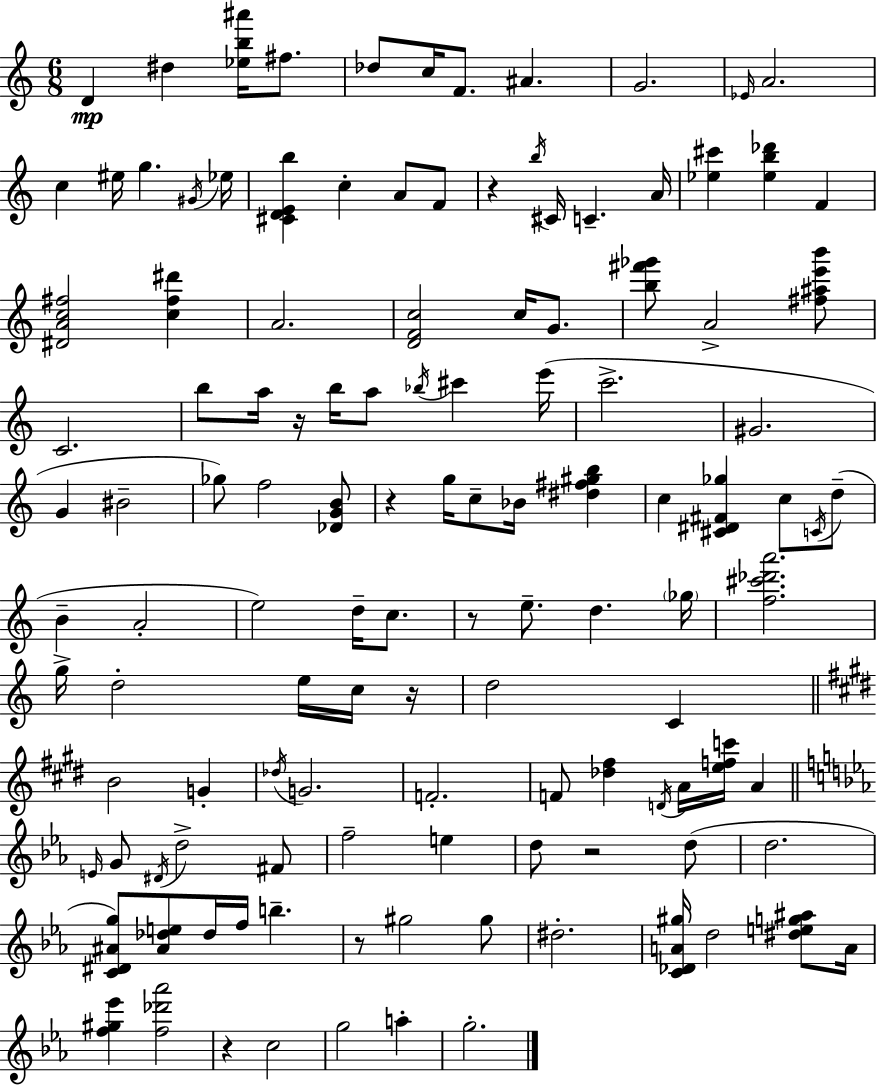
X:1
T:
M:6/8
L:1/8
K:C
!mp!D2 ^d2 [_eb^a']/2 ^f3/2 | _d c/2 F3/2 ^A3 | G6 | {_E/2} A6 |
c2 ^e/2 g3 {/^G/2} _e/2 | [^CDEb]2 .=c2 A F | z2 {/b/2} ^C/2 !tenuto!=C3 A/2 | [_e^c']2 [_eb_d']2 F2 |
[^DAc^f]4 [c^f^d']2 | A6 | [DFc]4 c/2 G3/2 | [b^f'_g'] !accent!A4 [^f^ae'b'] |
C6 | b a/2 z/2 b/2 a {/_b/2} ^c'2 (e'/2 | !accent!c'6 | ^G6 |
G2 !tenuto!^B4 | _g) f4 [_D=GB] | z2 g/2 !tenuto!c _B/2 [^d^f^g=b]2 | c2 [^C^D^F_g]2 =c {/=C/2} (!tenuto!=d |
!tenuto!B2 .A4 | e4) !tenuto!d/2 c3/2 | z !tenuto!e3/2 d3 _g/2 | [f^c'_d'a']6 |
!accent!g/2 .d4 e/2 c/2 z/2 | d4 C2 ||
K:E
B4 .=G2 | {/_d/2} =G6 | .=F6 | =F [_d^f]2 {/=D/2} A/2 [e=f=c']/2 A2 ||
K:Cm
{=E/2} G {/^D/2} !accent!=d4 ^F | !tenuto!f4 =e2 | d z4 (d | d6 |
[C^D^Ag]) [^A_d=e] _d/2 f/2 !tenuto!=b3 | z ^g4 ^g | .^d6 | [C_D=A^g]/2 =d4 [^d=e=g^a] =A/2 |
[f^ge']2 [f_d'a']4 | z2 c4 | g4 .=a2 | .g6 |]